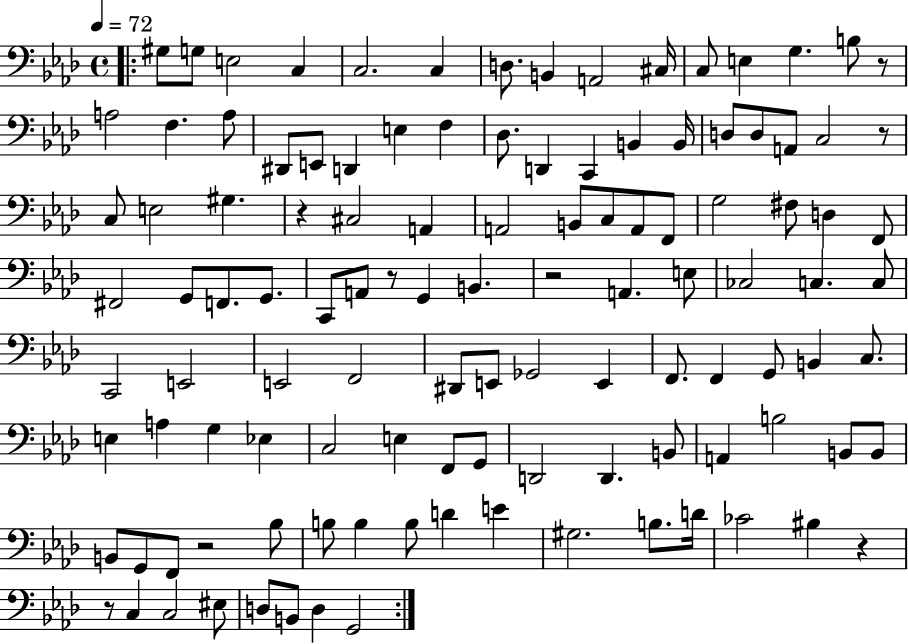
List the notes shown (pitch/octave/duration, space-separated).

G#3/e G3/e E3/h C3/q C3/h. C3/q D3/e. B2/q A2/h C#3/s C3/e E3/q G3/q. B3/e R/e A3/h F3/q. A3/e D#2/e E2/e D2/q E3/q F3/q Db3/e. D2/q C2/q B2/q B2/s D3/e D3/e A2/e C3/h R/e C3/e E3/h G#3/q. R/q C#3/h A2/q A2/h B2/e C3/e A2/e F2/e G3/h F#3/e D3/q F2/e F#2/h G2/e F2/e. G2/e. C2/e A2/e R/e G2/q B2/q. R/h A2/q. E3/e Cb3/h C3/q. C3/e C2/h E2/h E2/h F2/h D#2/e E2/e Gb2/h E2/q F2/e. F2/q G2/e B2/q C3/e. E3/q A3/q G3/q Eb3/q C3/h E3/q F2/e G2/e D2/h D2/q. B2/e A2/q B3/h B2/e B2/e B2/e G2/e F2/e R/h Bb3/e B3/e B3/q B3/e D4/q E4/q G#3/h. B3/e. D4/s Cb4/h B#3/q R/q R/e C3/q C3/h E#3/e D3/e B2/e D3/q G2/h